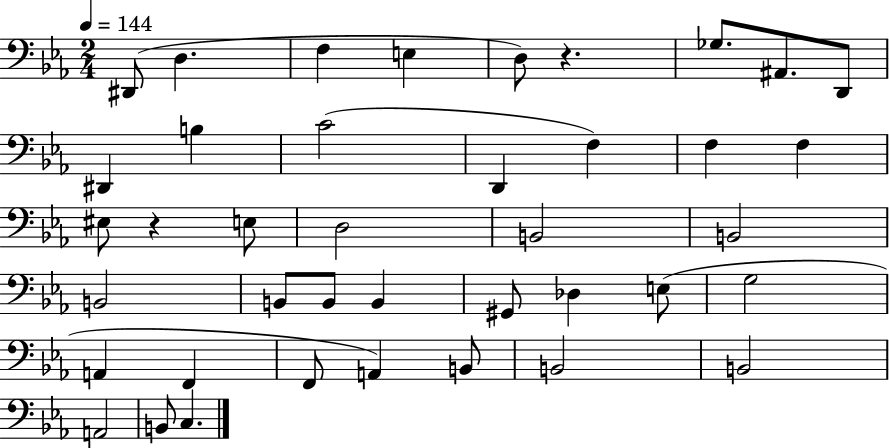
D#2/e D3/q. F3/q E3/q D3/e R/q. Gb3/e. A#2/e. D2/e D#2/q B3/q C4/h D2/q F3/q F3/q F3/q E#3/e R/q E3/e D3/h B2/h B2/h B2/h B2/e B2/e B2/q G#2/e Db3/q E3/e G3/h A2/q F2/q F2/e A2/q B2/e B2/h B2/h A2/h B2/e C3/q.